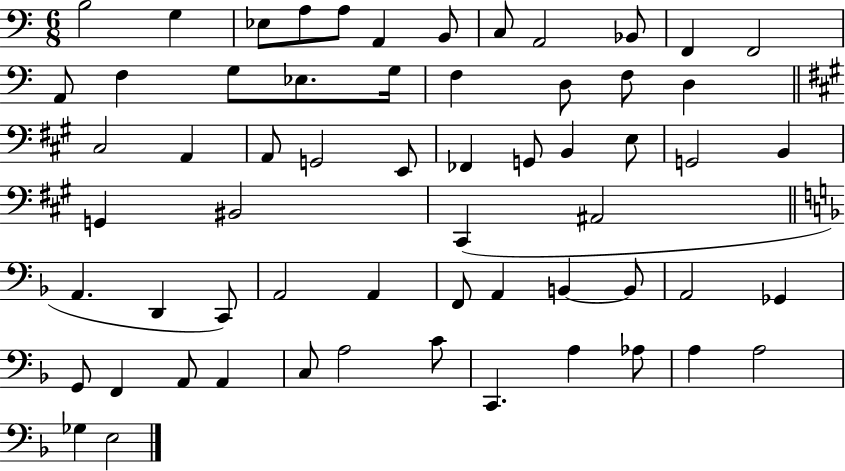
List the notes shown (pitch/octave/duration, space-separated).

B3/h G3/q Eb3/e A3/e A3/e A2/q B2/e C3/e A2/h Bb2/e F2/q F2/h A2/e F3/q G3/e Eb3/e. G3/s F3/q D3/e F3/e D3/q C#3/h A2/q A2/e G2/h E2/e Fb2/q G2/e B2/q E3/e G2/h B2/q G2/q B#2/h C#2/q A#2/h A2/q. D2/q C2/e A2/h A2/q F2/e A2/q B2/q B2/e A2/h Gb2/q G2/e F2/q A2/e A2/q C3/e A3/h C4/e C2/q. A3/q Ab3/e A3/q A3/h Gb3/q E3/h